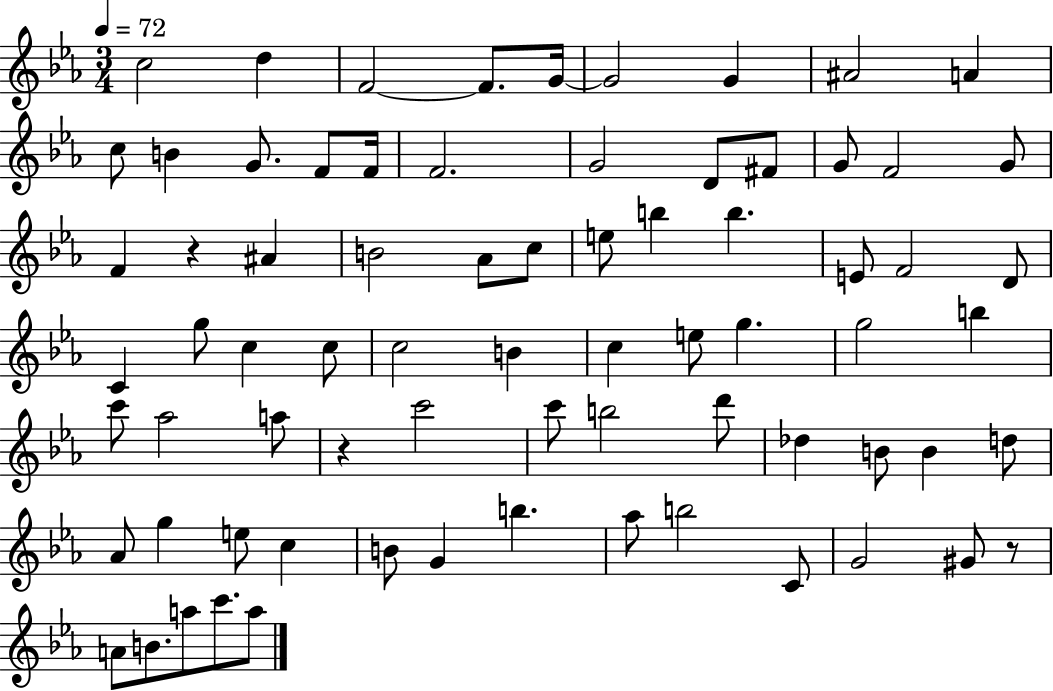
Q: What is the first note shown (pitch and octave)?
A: C5